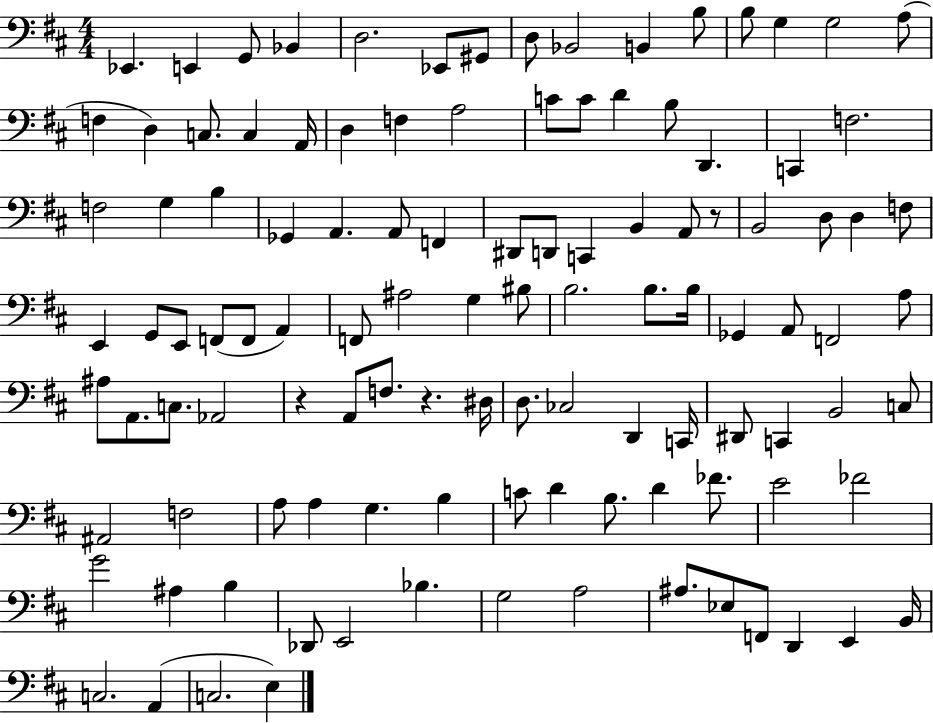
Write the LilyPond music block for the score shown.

{
  \clef bass
  \numericTimeSignature
  \time 4/4
  \key d \major
  ees,4. e,4 g,8 bes,4 | d2. ees,8 gis,8 | d8 bes,2 b,4 b8 | b8 g4 g2 a8( | \break f4 d4) c8. c4 a,16 | d4 f4 a2 | c'8 c'8 d'4 b8 d,4. | c,4 f2. | \break f2 g4 b4 | ges,4 a,4. a,8 f,4 | dis,8 d,8 c,4 b,4 a,8 r8 | b,2 d8 d4 f8 | \break e,4 g,8 e,8 f,8( f,8 a,4) | f,8 ais2 g4 bis8 | b2. b8. b16 | ges,4 a,8 f,2 a8 | \break ais8 a,8. c8. aes,2 | r4 a,8 f8. r4. dis16 | d8. ces2 d,4 c,16 | dis,8 c,4 b,2 c8 | \break ais,2 f2 | a8 a4 g4. b4 | c'8 d'4 b8. d'4 fes'8. | e'2 fes'2 | \break g'2 ais4 b4 | des,8 e,2 bes4. | g2 a2 | ais8. ees8 f,8 d,4 e,4 b,16 | \break c2. a,4( | c2. e4) | \bar "|."
}